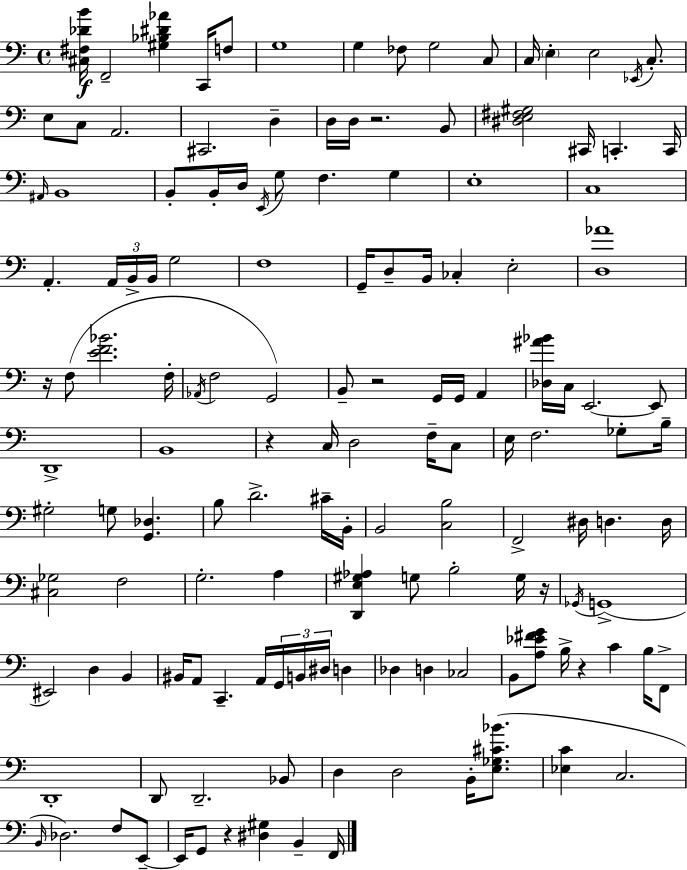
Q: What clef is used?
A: bass